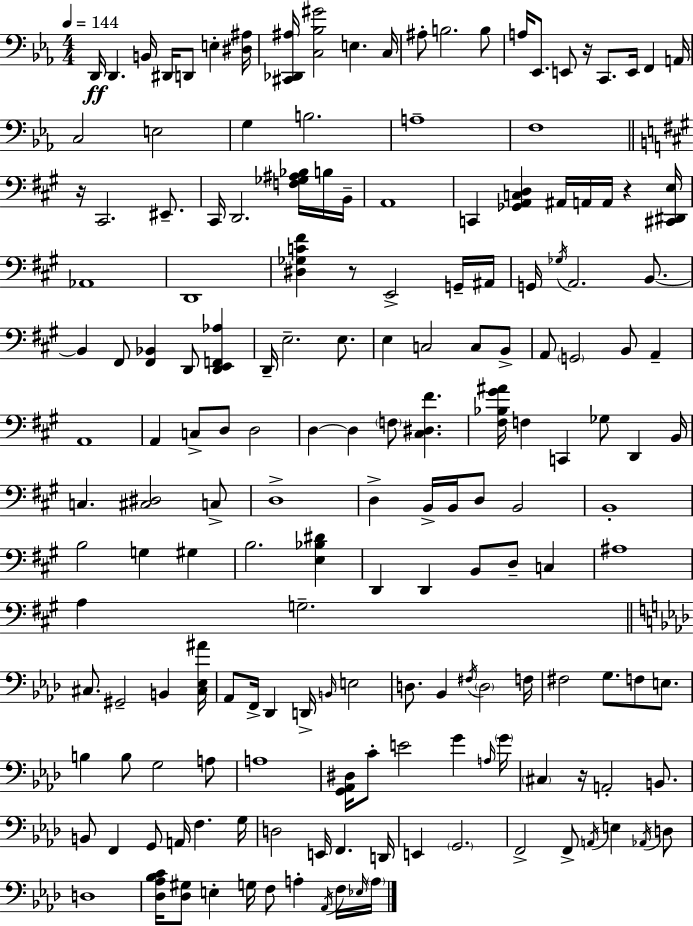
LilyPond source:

{
  \clef bass
  \numericTimeSignature
  \time 4/4
  \key ees \major
  \tempo 4 = 144
  d,16\ff d,4. b,16 dis,16 d,8 e4-. <dis ais>16 | <cis, des, ais>16 <c bes gis'>2 e4. c16 | ais8-. b2. b8 | a16 ees,8. e,8 r16 c,8. e,16 f,4 a,16 | \break c2 e2 | g4 b2. | a1-- | f1 | \break \bar "||" \break \key a \major r16 cis,2. eis,8.-- | cis,16 d,2. <f ges ais bes>16 b16 b,16-- | a,1 | c,4 <ges, a, c d>4 ais,16 a,16 a,16 r4 <cis, dis, e>16 | \break aes,1 | d,1 | <dis ges c' fis'>4 r8 e,2-> g,16-- ais,16 | g,16 \acciaccatura { ges16 } a,2. b,8.~ | \break b,4 fis,8 <fis, bes,>4 d,8 <d, e, f, aes>4 | d,16-- e2.-- e8. | e4 c2 c8 b,8-> | a,8 \parenthesize g,2 b,8 a,4-- | \break a,1 | a,4 c8-> d8 d2 | d4~ d4 \parenthesize f8 <cis dis fis'>4. | <fis bes gis' ais'>16 f4 c,4 ges8 d,4 b,16 | \break c4. <cis dis>2 c8-> | d1-> | d4-> b,16-> b,16 d8 b,2 | b,1-. | \break b2 g4 gis4 | b2. <e bes dis'>4 | d,4 d,4 b,8 d8-- c4 | ais1 | \break a4 g2.-- | \bar "||" \break \key aes \major cis8. gis,2-- b,4 <cis ees ais'>16 | aes,8 f,16-> des,4 d,16-> \grace { b,16 } e2 | d8. bes,4 \acciaccatura { fis16 } \parenthesize d2 f16 | fis2 g8. f8 e8. | \break b4 b8 g2 a8 | a1 | <g, aes, dis>16 c'8-. e'2 g'4 \grace { a16 } \parenthesize g'16 | \parenthesize cis4 r16 a,2-. b,8. | \break b,8 f,4 g,8 a,16 f4. g16 | d2 e,16 f,4. d,16 | e,4 \parenthesize g,2. | f,2-> f,8-> \acciaccatura { a,16 } e4 \acciaccatura { aes,16 } d8 | \break d1 | <des aes bes c'>16 <des gis>8 e4-. g16 f8 a4-. \acciaccatura { aes,16 } f16 \grace { ees16 } \parenthesize a16 | \bar "|."
}